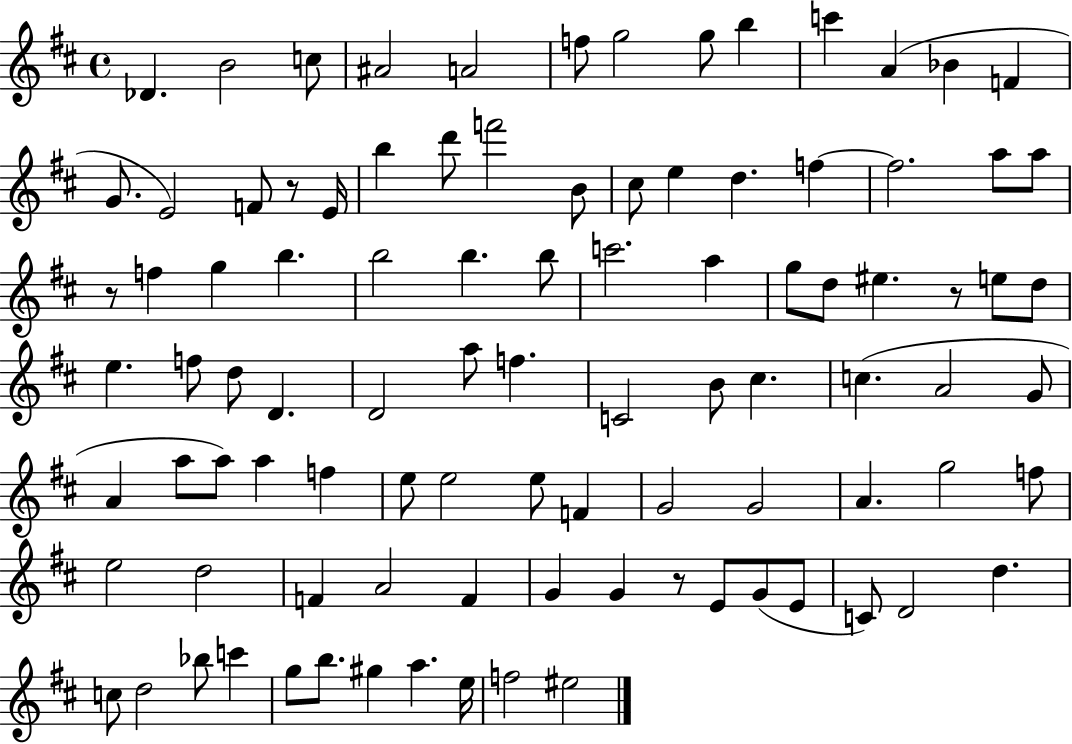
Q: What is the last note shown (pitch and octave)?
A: E#5